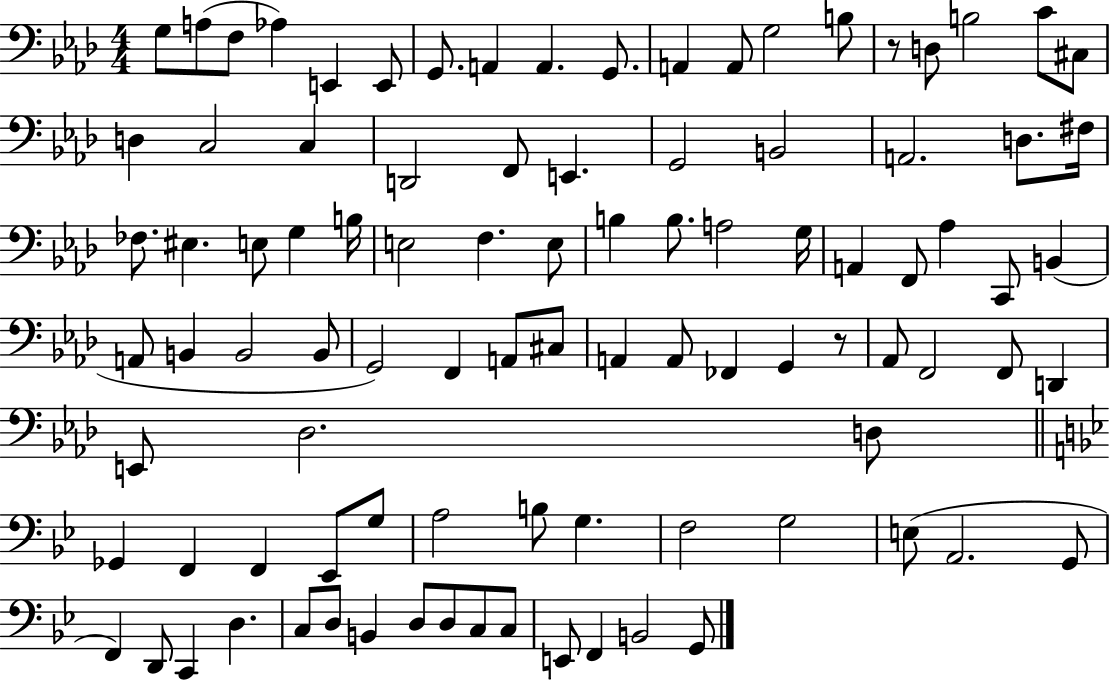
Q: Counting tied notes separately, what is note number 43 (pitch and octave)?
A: F2